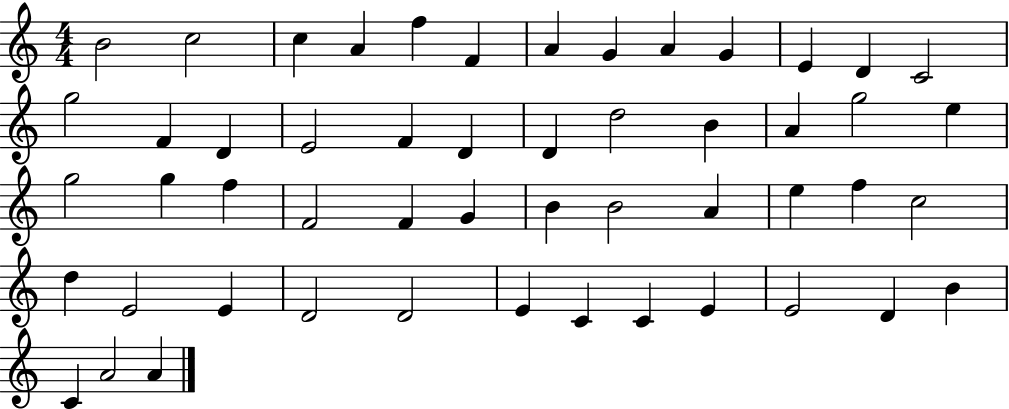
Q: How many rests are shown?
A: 0